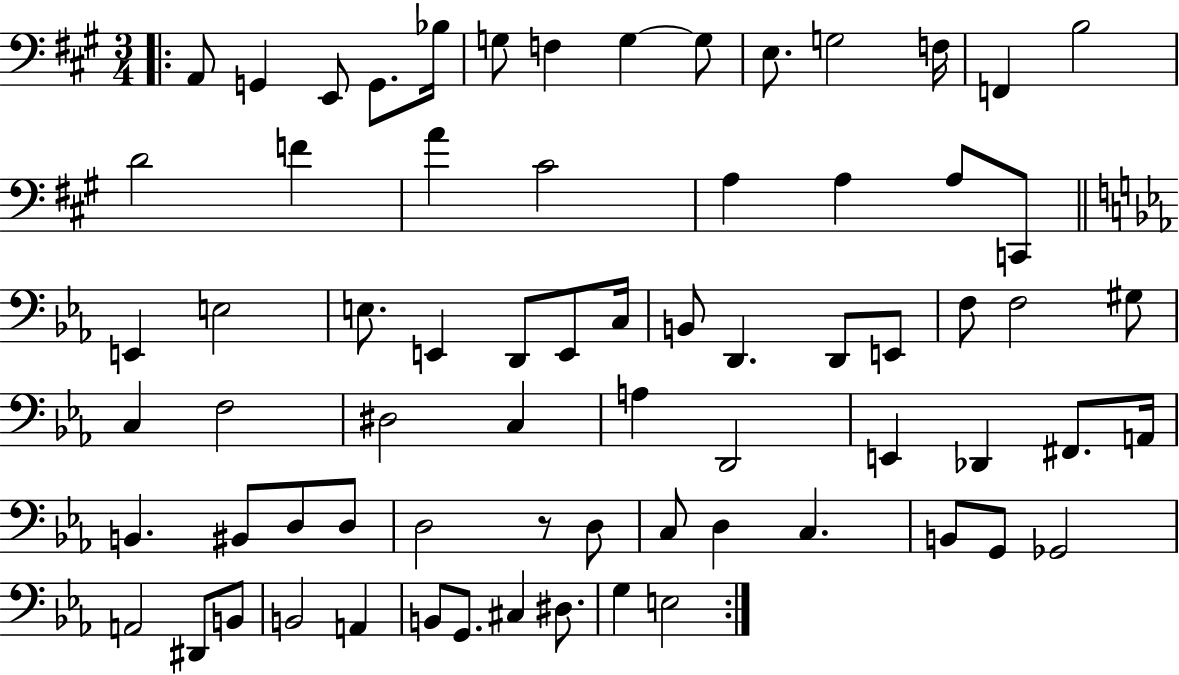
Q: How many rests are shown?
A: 1